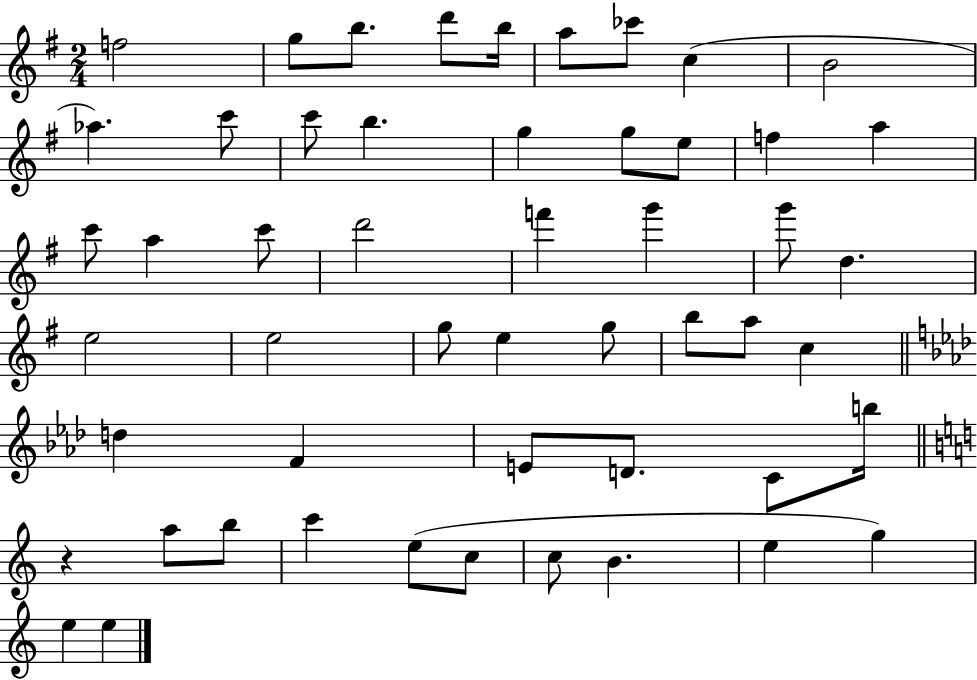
{
  \clef treble
  \numericTimeSignature
  \time 2/4
  \key g \major
  f''2 | g''8 b''8. d'''8 b''16 | a''8 ces'''8 c''4( | b'2 | \break aes''4.) c'''8 | c'''8 b''4. | g''4 g''8 e''8 | f''4 a''4 | \break c'''8 a''4 c'''8 | d'''2 | f'''4 g'''4 | g'''8 d''4. | \break e''2 | e''2 | g''8 e''4 g''8 | b''8 a''8 c''4 | \break \bar "||" \break \key f \minor d''4 f'4 | e'8 d'8. c'8 b''16 | \bar "||" \break \key c \major r4 a''8 b''8 | c'''4 e''8( c''8 | c''8 b'4. | e''4 g''4) | \break e''4 e''4 | \bar "|."
}